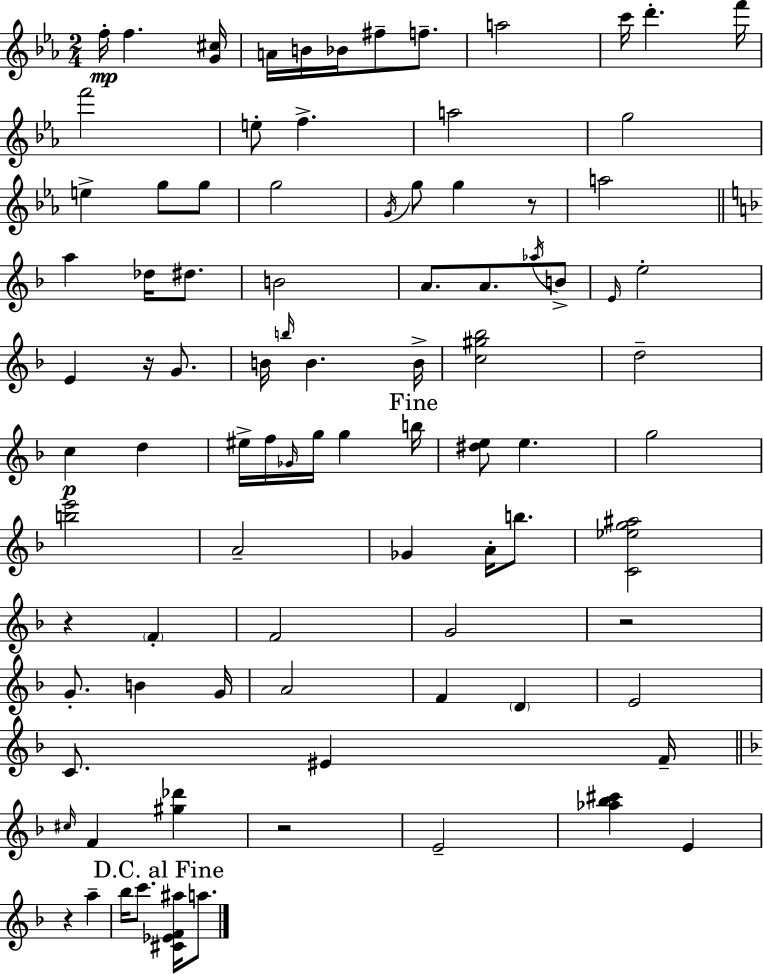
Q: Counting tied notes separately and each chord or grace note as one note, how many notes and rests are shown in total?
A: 90